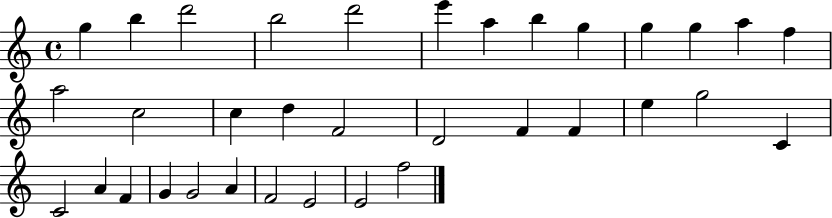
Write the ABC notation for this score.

X:1
T:
M:C
L:1/8
K:C
g2 b2 d'4 | b4 d'4 | e'2 a2 b2 g2 | g2 g2 a2 f2 |
a4 c4 | c2 d2 F4 | D4 F2 F2 | e2 g4 C2 |
C4 A2 F2 | G2 G4 A2 | F4 E4 | E4 f4 |]